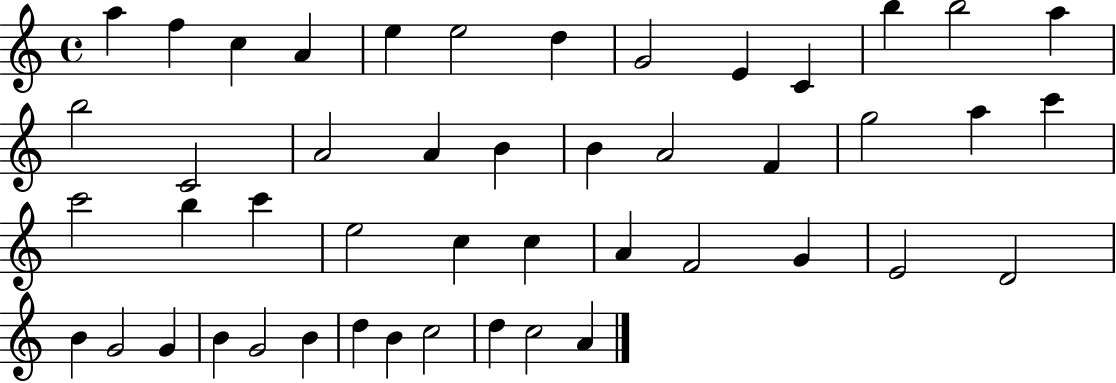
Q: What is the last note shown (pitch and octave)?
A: A4